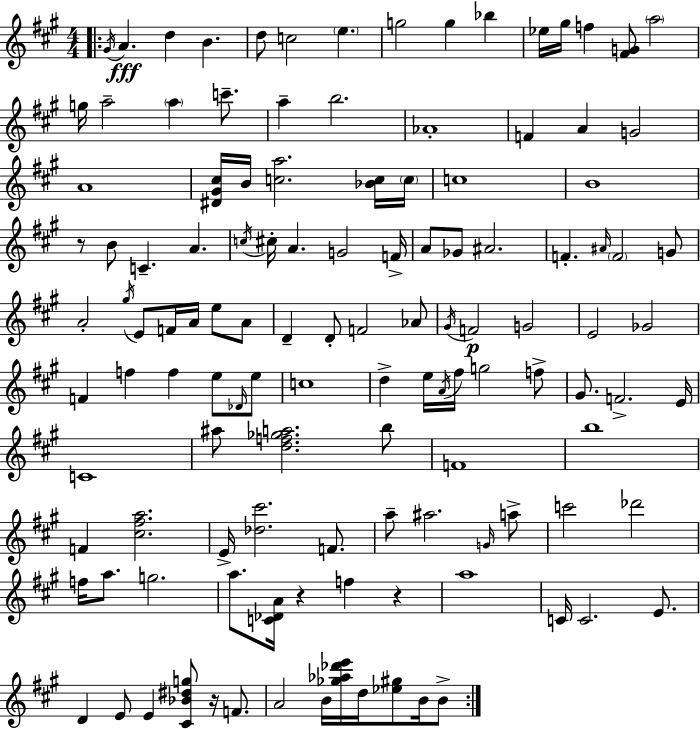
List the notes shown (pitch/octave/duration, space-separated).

{G#4/s} A4/q. D5/q B4/q. D5/e C5/h E5/q. G5/h G5/q Bb5/q Eb5/s G#5/s F5/q [F#4,G4]/e A5/h G5/s A5/h A5/q C6/e. A5/q B5/h. Ab4/w F4/q A4/q G4/h A4/w [D#4,G#4,C#5]/s B4/s [C5,A5]/h. [Bb4,C5]/s C5/s C5/w B4/w R/e B4/e C4/q. A4/q. {C5/s} C#5/s A4/q. G4/h F4/s A4/e Gb4/e A#4/h. F4/q. {A#4/s} F4/h G4/e A4/h {G#5/s} E4/e F4/s A4/s E5/e A4/e D4/q D4/e F4/h Ab4/e {G#4/s} F4/h G4/h E4/h Gb4/h F4/q F5/q F5/q E5/e {Db4/s} E5/e C5/w D5/q E5/s {A4/s} F#5/s G5/h F5/e G#4/e. F4/h. E4/s C4/w A#5/e [D5,F5,Gb5,A5]/h. B5/e F4/w B5/w F4/q [C#5,F#5,A5]/h. E4/s [Db5,C#6]/h. F4/e. A5/e A#5/h. {G4/s} A5/e C6/h Db6/h F5/s A5/e. G5/h. A5/e. [C4,Db4,A4]/s R/q F5/q R/q A5/w C4/s C4/h. E4/e. D4/q E4/e E4/q [C#4,Bb4,D#5,G5]/e R/s F4/e. A4/h B4/s [Gb5,Ab5,Db6,E6]/s D5/s [Eb5,G#5]/e B4/s B4/e